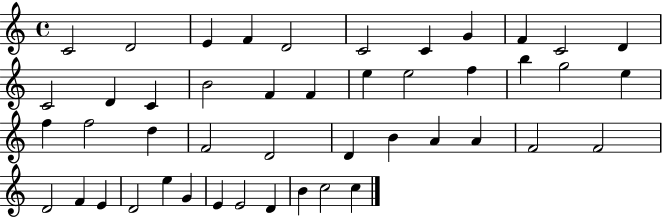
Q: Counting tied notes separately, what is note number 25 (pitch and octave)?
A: F5